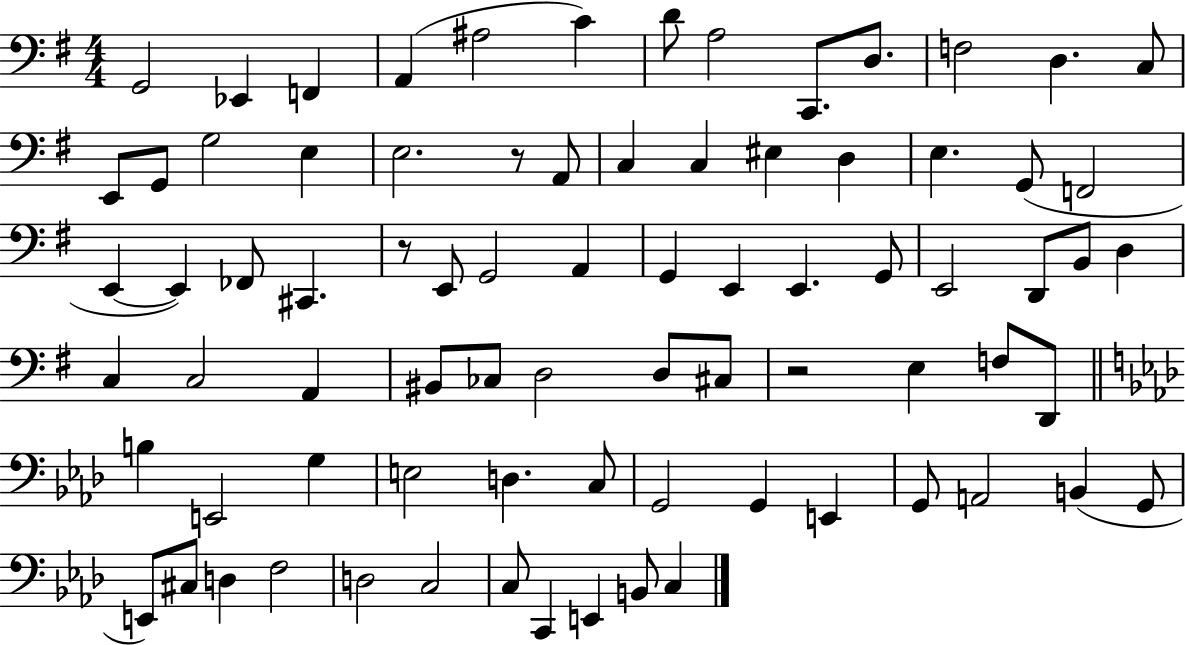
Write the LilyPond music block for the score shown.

{
  \clef bass
  \numericTimeSignature
  \time 4/4
  \key g \major
  g,2 ees,4 f,4 | a,4( ais2 c'4) | d'8 a2 c,8. d8. | f2 d4. c8 | \break e,8 g,8 g2 e4 | e2. r8 a,8 | c4 c4 eis4 d4 | e4. g,8( f,2 | \break e,4~ e,4) fes,8 cis,4. | r8 e,8 g,2 a,4 | g,4 e,4 e,4. g,8 | e,2 d,8 b,8 d4 | \break c4 c2 a,4 | bis,8 ces8 d2 d8 cis8 | r2 e4 f8 d,8 | \bar "||" \break \key f \minor b4 e,2 g4 | e2 d4. c8 | g,2 g,4 e,4 | g,8 a,2 b,4( g,8 | \break e,8) cis8 d4 f2 | d2 c2 | c8 c,4 e,4 b,8 c4 | \bar "|."
}